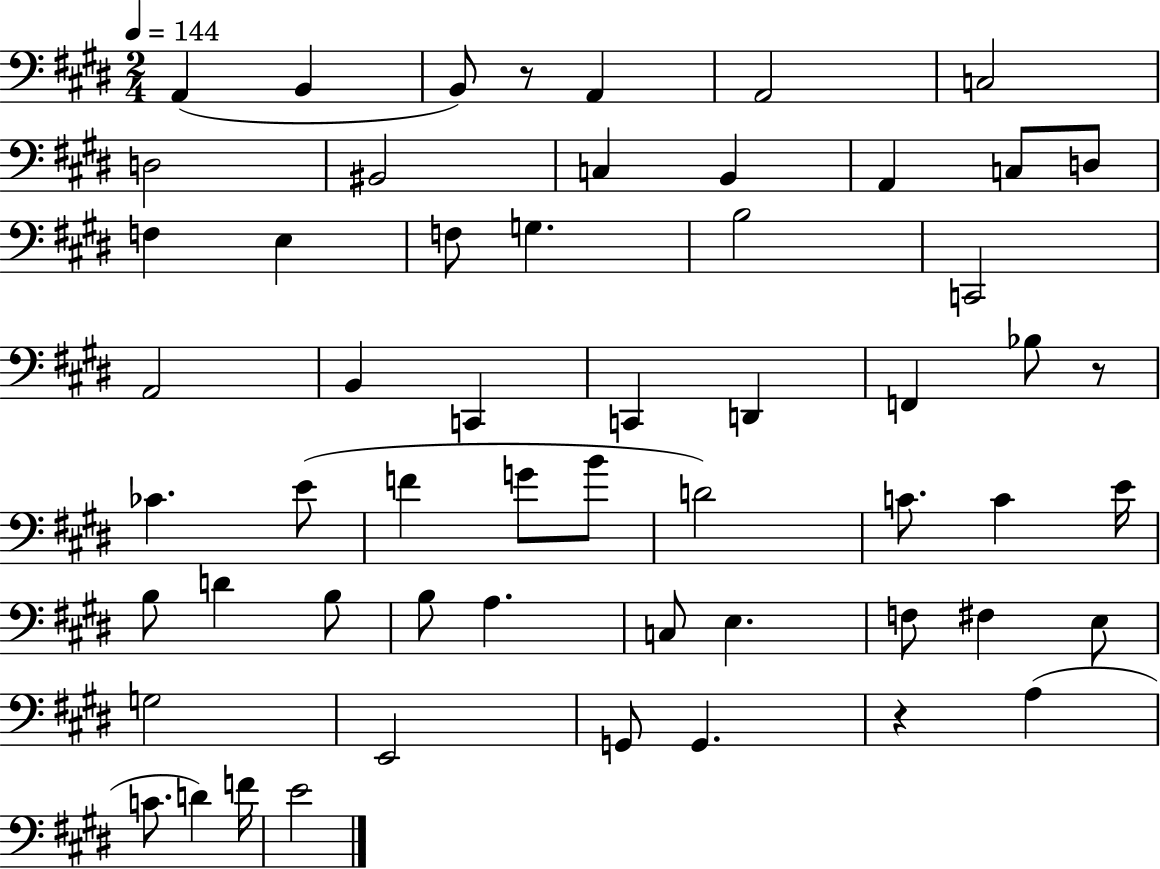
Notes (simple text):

A2/q B2/q B2/e R/e A2/q A2/h C3/h D3/h B#2/h C3/q B2/q A2/q C3/e D3/e F3/q E3/q F3/e G3/q. B3/h C2/h A2/h B2/q C2/q C2/q D2/q F2/q Bb3/e R/e Cb4/q. E4/e F4/q G4/e B4/e D4/h C4/e. C4/q E4/s B3/e D4/q B3/e B3/e A3/q. C3/e E3/q. F3/e F#3/q E3/e G3/h E2/h G2/e G2/q. R/q A3/q C4/e. D4/q F4/s E4/h